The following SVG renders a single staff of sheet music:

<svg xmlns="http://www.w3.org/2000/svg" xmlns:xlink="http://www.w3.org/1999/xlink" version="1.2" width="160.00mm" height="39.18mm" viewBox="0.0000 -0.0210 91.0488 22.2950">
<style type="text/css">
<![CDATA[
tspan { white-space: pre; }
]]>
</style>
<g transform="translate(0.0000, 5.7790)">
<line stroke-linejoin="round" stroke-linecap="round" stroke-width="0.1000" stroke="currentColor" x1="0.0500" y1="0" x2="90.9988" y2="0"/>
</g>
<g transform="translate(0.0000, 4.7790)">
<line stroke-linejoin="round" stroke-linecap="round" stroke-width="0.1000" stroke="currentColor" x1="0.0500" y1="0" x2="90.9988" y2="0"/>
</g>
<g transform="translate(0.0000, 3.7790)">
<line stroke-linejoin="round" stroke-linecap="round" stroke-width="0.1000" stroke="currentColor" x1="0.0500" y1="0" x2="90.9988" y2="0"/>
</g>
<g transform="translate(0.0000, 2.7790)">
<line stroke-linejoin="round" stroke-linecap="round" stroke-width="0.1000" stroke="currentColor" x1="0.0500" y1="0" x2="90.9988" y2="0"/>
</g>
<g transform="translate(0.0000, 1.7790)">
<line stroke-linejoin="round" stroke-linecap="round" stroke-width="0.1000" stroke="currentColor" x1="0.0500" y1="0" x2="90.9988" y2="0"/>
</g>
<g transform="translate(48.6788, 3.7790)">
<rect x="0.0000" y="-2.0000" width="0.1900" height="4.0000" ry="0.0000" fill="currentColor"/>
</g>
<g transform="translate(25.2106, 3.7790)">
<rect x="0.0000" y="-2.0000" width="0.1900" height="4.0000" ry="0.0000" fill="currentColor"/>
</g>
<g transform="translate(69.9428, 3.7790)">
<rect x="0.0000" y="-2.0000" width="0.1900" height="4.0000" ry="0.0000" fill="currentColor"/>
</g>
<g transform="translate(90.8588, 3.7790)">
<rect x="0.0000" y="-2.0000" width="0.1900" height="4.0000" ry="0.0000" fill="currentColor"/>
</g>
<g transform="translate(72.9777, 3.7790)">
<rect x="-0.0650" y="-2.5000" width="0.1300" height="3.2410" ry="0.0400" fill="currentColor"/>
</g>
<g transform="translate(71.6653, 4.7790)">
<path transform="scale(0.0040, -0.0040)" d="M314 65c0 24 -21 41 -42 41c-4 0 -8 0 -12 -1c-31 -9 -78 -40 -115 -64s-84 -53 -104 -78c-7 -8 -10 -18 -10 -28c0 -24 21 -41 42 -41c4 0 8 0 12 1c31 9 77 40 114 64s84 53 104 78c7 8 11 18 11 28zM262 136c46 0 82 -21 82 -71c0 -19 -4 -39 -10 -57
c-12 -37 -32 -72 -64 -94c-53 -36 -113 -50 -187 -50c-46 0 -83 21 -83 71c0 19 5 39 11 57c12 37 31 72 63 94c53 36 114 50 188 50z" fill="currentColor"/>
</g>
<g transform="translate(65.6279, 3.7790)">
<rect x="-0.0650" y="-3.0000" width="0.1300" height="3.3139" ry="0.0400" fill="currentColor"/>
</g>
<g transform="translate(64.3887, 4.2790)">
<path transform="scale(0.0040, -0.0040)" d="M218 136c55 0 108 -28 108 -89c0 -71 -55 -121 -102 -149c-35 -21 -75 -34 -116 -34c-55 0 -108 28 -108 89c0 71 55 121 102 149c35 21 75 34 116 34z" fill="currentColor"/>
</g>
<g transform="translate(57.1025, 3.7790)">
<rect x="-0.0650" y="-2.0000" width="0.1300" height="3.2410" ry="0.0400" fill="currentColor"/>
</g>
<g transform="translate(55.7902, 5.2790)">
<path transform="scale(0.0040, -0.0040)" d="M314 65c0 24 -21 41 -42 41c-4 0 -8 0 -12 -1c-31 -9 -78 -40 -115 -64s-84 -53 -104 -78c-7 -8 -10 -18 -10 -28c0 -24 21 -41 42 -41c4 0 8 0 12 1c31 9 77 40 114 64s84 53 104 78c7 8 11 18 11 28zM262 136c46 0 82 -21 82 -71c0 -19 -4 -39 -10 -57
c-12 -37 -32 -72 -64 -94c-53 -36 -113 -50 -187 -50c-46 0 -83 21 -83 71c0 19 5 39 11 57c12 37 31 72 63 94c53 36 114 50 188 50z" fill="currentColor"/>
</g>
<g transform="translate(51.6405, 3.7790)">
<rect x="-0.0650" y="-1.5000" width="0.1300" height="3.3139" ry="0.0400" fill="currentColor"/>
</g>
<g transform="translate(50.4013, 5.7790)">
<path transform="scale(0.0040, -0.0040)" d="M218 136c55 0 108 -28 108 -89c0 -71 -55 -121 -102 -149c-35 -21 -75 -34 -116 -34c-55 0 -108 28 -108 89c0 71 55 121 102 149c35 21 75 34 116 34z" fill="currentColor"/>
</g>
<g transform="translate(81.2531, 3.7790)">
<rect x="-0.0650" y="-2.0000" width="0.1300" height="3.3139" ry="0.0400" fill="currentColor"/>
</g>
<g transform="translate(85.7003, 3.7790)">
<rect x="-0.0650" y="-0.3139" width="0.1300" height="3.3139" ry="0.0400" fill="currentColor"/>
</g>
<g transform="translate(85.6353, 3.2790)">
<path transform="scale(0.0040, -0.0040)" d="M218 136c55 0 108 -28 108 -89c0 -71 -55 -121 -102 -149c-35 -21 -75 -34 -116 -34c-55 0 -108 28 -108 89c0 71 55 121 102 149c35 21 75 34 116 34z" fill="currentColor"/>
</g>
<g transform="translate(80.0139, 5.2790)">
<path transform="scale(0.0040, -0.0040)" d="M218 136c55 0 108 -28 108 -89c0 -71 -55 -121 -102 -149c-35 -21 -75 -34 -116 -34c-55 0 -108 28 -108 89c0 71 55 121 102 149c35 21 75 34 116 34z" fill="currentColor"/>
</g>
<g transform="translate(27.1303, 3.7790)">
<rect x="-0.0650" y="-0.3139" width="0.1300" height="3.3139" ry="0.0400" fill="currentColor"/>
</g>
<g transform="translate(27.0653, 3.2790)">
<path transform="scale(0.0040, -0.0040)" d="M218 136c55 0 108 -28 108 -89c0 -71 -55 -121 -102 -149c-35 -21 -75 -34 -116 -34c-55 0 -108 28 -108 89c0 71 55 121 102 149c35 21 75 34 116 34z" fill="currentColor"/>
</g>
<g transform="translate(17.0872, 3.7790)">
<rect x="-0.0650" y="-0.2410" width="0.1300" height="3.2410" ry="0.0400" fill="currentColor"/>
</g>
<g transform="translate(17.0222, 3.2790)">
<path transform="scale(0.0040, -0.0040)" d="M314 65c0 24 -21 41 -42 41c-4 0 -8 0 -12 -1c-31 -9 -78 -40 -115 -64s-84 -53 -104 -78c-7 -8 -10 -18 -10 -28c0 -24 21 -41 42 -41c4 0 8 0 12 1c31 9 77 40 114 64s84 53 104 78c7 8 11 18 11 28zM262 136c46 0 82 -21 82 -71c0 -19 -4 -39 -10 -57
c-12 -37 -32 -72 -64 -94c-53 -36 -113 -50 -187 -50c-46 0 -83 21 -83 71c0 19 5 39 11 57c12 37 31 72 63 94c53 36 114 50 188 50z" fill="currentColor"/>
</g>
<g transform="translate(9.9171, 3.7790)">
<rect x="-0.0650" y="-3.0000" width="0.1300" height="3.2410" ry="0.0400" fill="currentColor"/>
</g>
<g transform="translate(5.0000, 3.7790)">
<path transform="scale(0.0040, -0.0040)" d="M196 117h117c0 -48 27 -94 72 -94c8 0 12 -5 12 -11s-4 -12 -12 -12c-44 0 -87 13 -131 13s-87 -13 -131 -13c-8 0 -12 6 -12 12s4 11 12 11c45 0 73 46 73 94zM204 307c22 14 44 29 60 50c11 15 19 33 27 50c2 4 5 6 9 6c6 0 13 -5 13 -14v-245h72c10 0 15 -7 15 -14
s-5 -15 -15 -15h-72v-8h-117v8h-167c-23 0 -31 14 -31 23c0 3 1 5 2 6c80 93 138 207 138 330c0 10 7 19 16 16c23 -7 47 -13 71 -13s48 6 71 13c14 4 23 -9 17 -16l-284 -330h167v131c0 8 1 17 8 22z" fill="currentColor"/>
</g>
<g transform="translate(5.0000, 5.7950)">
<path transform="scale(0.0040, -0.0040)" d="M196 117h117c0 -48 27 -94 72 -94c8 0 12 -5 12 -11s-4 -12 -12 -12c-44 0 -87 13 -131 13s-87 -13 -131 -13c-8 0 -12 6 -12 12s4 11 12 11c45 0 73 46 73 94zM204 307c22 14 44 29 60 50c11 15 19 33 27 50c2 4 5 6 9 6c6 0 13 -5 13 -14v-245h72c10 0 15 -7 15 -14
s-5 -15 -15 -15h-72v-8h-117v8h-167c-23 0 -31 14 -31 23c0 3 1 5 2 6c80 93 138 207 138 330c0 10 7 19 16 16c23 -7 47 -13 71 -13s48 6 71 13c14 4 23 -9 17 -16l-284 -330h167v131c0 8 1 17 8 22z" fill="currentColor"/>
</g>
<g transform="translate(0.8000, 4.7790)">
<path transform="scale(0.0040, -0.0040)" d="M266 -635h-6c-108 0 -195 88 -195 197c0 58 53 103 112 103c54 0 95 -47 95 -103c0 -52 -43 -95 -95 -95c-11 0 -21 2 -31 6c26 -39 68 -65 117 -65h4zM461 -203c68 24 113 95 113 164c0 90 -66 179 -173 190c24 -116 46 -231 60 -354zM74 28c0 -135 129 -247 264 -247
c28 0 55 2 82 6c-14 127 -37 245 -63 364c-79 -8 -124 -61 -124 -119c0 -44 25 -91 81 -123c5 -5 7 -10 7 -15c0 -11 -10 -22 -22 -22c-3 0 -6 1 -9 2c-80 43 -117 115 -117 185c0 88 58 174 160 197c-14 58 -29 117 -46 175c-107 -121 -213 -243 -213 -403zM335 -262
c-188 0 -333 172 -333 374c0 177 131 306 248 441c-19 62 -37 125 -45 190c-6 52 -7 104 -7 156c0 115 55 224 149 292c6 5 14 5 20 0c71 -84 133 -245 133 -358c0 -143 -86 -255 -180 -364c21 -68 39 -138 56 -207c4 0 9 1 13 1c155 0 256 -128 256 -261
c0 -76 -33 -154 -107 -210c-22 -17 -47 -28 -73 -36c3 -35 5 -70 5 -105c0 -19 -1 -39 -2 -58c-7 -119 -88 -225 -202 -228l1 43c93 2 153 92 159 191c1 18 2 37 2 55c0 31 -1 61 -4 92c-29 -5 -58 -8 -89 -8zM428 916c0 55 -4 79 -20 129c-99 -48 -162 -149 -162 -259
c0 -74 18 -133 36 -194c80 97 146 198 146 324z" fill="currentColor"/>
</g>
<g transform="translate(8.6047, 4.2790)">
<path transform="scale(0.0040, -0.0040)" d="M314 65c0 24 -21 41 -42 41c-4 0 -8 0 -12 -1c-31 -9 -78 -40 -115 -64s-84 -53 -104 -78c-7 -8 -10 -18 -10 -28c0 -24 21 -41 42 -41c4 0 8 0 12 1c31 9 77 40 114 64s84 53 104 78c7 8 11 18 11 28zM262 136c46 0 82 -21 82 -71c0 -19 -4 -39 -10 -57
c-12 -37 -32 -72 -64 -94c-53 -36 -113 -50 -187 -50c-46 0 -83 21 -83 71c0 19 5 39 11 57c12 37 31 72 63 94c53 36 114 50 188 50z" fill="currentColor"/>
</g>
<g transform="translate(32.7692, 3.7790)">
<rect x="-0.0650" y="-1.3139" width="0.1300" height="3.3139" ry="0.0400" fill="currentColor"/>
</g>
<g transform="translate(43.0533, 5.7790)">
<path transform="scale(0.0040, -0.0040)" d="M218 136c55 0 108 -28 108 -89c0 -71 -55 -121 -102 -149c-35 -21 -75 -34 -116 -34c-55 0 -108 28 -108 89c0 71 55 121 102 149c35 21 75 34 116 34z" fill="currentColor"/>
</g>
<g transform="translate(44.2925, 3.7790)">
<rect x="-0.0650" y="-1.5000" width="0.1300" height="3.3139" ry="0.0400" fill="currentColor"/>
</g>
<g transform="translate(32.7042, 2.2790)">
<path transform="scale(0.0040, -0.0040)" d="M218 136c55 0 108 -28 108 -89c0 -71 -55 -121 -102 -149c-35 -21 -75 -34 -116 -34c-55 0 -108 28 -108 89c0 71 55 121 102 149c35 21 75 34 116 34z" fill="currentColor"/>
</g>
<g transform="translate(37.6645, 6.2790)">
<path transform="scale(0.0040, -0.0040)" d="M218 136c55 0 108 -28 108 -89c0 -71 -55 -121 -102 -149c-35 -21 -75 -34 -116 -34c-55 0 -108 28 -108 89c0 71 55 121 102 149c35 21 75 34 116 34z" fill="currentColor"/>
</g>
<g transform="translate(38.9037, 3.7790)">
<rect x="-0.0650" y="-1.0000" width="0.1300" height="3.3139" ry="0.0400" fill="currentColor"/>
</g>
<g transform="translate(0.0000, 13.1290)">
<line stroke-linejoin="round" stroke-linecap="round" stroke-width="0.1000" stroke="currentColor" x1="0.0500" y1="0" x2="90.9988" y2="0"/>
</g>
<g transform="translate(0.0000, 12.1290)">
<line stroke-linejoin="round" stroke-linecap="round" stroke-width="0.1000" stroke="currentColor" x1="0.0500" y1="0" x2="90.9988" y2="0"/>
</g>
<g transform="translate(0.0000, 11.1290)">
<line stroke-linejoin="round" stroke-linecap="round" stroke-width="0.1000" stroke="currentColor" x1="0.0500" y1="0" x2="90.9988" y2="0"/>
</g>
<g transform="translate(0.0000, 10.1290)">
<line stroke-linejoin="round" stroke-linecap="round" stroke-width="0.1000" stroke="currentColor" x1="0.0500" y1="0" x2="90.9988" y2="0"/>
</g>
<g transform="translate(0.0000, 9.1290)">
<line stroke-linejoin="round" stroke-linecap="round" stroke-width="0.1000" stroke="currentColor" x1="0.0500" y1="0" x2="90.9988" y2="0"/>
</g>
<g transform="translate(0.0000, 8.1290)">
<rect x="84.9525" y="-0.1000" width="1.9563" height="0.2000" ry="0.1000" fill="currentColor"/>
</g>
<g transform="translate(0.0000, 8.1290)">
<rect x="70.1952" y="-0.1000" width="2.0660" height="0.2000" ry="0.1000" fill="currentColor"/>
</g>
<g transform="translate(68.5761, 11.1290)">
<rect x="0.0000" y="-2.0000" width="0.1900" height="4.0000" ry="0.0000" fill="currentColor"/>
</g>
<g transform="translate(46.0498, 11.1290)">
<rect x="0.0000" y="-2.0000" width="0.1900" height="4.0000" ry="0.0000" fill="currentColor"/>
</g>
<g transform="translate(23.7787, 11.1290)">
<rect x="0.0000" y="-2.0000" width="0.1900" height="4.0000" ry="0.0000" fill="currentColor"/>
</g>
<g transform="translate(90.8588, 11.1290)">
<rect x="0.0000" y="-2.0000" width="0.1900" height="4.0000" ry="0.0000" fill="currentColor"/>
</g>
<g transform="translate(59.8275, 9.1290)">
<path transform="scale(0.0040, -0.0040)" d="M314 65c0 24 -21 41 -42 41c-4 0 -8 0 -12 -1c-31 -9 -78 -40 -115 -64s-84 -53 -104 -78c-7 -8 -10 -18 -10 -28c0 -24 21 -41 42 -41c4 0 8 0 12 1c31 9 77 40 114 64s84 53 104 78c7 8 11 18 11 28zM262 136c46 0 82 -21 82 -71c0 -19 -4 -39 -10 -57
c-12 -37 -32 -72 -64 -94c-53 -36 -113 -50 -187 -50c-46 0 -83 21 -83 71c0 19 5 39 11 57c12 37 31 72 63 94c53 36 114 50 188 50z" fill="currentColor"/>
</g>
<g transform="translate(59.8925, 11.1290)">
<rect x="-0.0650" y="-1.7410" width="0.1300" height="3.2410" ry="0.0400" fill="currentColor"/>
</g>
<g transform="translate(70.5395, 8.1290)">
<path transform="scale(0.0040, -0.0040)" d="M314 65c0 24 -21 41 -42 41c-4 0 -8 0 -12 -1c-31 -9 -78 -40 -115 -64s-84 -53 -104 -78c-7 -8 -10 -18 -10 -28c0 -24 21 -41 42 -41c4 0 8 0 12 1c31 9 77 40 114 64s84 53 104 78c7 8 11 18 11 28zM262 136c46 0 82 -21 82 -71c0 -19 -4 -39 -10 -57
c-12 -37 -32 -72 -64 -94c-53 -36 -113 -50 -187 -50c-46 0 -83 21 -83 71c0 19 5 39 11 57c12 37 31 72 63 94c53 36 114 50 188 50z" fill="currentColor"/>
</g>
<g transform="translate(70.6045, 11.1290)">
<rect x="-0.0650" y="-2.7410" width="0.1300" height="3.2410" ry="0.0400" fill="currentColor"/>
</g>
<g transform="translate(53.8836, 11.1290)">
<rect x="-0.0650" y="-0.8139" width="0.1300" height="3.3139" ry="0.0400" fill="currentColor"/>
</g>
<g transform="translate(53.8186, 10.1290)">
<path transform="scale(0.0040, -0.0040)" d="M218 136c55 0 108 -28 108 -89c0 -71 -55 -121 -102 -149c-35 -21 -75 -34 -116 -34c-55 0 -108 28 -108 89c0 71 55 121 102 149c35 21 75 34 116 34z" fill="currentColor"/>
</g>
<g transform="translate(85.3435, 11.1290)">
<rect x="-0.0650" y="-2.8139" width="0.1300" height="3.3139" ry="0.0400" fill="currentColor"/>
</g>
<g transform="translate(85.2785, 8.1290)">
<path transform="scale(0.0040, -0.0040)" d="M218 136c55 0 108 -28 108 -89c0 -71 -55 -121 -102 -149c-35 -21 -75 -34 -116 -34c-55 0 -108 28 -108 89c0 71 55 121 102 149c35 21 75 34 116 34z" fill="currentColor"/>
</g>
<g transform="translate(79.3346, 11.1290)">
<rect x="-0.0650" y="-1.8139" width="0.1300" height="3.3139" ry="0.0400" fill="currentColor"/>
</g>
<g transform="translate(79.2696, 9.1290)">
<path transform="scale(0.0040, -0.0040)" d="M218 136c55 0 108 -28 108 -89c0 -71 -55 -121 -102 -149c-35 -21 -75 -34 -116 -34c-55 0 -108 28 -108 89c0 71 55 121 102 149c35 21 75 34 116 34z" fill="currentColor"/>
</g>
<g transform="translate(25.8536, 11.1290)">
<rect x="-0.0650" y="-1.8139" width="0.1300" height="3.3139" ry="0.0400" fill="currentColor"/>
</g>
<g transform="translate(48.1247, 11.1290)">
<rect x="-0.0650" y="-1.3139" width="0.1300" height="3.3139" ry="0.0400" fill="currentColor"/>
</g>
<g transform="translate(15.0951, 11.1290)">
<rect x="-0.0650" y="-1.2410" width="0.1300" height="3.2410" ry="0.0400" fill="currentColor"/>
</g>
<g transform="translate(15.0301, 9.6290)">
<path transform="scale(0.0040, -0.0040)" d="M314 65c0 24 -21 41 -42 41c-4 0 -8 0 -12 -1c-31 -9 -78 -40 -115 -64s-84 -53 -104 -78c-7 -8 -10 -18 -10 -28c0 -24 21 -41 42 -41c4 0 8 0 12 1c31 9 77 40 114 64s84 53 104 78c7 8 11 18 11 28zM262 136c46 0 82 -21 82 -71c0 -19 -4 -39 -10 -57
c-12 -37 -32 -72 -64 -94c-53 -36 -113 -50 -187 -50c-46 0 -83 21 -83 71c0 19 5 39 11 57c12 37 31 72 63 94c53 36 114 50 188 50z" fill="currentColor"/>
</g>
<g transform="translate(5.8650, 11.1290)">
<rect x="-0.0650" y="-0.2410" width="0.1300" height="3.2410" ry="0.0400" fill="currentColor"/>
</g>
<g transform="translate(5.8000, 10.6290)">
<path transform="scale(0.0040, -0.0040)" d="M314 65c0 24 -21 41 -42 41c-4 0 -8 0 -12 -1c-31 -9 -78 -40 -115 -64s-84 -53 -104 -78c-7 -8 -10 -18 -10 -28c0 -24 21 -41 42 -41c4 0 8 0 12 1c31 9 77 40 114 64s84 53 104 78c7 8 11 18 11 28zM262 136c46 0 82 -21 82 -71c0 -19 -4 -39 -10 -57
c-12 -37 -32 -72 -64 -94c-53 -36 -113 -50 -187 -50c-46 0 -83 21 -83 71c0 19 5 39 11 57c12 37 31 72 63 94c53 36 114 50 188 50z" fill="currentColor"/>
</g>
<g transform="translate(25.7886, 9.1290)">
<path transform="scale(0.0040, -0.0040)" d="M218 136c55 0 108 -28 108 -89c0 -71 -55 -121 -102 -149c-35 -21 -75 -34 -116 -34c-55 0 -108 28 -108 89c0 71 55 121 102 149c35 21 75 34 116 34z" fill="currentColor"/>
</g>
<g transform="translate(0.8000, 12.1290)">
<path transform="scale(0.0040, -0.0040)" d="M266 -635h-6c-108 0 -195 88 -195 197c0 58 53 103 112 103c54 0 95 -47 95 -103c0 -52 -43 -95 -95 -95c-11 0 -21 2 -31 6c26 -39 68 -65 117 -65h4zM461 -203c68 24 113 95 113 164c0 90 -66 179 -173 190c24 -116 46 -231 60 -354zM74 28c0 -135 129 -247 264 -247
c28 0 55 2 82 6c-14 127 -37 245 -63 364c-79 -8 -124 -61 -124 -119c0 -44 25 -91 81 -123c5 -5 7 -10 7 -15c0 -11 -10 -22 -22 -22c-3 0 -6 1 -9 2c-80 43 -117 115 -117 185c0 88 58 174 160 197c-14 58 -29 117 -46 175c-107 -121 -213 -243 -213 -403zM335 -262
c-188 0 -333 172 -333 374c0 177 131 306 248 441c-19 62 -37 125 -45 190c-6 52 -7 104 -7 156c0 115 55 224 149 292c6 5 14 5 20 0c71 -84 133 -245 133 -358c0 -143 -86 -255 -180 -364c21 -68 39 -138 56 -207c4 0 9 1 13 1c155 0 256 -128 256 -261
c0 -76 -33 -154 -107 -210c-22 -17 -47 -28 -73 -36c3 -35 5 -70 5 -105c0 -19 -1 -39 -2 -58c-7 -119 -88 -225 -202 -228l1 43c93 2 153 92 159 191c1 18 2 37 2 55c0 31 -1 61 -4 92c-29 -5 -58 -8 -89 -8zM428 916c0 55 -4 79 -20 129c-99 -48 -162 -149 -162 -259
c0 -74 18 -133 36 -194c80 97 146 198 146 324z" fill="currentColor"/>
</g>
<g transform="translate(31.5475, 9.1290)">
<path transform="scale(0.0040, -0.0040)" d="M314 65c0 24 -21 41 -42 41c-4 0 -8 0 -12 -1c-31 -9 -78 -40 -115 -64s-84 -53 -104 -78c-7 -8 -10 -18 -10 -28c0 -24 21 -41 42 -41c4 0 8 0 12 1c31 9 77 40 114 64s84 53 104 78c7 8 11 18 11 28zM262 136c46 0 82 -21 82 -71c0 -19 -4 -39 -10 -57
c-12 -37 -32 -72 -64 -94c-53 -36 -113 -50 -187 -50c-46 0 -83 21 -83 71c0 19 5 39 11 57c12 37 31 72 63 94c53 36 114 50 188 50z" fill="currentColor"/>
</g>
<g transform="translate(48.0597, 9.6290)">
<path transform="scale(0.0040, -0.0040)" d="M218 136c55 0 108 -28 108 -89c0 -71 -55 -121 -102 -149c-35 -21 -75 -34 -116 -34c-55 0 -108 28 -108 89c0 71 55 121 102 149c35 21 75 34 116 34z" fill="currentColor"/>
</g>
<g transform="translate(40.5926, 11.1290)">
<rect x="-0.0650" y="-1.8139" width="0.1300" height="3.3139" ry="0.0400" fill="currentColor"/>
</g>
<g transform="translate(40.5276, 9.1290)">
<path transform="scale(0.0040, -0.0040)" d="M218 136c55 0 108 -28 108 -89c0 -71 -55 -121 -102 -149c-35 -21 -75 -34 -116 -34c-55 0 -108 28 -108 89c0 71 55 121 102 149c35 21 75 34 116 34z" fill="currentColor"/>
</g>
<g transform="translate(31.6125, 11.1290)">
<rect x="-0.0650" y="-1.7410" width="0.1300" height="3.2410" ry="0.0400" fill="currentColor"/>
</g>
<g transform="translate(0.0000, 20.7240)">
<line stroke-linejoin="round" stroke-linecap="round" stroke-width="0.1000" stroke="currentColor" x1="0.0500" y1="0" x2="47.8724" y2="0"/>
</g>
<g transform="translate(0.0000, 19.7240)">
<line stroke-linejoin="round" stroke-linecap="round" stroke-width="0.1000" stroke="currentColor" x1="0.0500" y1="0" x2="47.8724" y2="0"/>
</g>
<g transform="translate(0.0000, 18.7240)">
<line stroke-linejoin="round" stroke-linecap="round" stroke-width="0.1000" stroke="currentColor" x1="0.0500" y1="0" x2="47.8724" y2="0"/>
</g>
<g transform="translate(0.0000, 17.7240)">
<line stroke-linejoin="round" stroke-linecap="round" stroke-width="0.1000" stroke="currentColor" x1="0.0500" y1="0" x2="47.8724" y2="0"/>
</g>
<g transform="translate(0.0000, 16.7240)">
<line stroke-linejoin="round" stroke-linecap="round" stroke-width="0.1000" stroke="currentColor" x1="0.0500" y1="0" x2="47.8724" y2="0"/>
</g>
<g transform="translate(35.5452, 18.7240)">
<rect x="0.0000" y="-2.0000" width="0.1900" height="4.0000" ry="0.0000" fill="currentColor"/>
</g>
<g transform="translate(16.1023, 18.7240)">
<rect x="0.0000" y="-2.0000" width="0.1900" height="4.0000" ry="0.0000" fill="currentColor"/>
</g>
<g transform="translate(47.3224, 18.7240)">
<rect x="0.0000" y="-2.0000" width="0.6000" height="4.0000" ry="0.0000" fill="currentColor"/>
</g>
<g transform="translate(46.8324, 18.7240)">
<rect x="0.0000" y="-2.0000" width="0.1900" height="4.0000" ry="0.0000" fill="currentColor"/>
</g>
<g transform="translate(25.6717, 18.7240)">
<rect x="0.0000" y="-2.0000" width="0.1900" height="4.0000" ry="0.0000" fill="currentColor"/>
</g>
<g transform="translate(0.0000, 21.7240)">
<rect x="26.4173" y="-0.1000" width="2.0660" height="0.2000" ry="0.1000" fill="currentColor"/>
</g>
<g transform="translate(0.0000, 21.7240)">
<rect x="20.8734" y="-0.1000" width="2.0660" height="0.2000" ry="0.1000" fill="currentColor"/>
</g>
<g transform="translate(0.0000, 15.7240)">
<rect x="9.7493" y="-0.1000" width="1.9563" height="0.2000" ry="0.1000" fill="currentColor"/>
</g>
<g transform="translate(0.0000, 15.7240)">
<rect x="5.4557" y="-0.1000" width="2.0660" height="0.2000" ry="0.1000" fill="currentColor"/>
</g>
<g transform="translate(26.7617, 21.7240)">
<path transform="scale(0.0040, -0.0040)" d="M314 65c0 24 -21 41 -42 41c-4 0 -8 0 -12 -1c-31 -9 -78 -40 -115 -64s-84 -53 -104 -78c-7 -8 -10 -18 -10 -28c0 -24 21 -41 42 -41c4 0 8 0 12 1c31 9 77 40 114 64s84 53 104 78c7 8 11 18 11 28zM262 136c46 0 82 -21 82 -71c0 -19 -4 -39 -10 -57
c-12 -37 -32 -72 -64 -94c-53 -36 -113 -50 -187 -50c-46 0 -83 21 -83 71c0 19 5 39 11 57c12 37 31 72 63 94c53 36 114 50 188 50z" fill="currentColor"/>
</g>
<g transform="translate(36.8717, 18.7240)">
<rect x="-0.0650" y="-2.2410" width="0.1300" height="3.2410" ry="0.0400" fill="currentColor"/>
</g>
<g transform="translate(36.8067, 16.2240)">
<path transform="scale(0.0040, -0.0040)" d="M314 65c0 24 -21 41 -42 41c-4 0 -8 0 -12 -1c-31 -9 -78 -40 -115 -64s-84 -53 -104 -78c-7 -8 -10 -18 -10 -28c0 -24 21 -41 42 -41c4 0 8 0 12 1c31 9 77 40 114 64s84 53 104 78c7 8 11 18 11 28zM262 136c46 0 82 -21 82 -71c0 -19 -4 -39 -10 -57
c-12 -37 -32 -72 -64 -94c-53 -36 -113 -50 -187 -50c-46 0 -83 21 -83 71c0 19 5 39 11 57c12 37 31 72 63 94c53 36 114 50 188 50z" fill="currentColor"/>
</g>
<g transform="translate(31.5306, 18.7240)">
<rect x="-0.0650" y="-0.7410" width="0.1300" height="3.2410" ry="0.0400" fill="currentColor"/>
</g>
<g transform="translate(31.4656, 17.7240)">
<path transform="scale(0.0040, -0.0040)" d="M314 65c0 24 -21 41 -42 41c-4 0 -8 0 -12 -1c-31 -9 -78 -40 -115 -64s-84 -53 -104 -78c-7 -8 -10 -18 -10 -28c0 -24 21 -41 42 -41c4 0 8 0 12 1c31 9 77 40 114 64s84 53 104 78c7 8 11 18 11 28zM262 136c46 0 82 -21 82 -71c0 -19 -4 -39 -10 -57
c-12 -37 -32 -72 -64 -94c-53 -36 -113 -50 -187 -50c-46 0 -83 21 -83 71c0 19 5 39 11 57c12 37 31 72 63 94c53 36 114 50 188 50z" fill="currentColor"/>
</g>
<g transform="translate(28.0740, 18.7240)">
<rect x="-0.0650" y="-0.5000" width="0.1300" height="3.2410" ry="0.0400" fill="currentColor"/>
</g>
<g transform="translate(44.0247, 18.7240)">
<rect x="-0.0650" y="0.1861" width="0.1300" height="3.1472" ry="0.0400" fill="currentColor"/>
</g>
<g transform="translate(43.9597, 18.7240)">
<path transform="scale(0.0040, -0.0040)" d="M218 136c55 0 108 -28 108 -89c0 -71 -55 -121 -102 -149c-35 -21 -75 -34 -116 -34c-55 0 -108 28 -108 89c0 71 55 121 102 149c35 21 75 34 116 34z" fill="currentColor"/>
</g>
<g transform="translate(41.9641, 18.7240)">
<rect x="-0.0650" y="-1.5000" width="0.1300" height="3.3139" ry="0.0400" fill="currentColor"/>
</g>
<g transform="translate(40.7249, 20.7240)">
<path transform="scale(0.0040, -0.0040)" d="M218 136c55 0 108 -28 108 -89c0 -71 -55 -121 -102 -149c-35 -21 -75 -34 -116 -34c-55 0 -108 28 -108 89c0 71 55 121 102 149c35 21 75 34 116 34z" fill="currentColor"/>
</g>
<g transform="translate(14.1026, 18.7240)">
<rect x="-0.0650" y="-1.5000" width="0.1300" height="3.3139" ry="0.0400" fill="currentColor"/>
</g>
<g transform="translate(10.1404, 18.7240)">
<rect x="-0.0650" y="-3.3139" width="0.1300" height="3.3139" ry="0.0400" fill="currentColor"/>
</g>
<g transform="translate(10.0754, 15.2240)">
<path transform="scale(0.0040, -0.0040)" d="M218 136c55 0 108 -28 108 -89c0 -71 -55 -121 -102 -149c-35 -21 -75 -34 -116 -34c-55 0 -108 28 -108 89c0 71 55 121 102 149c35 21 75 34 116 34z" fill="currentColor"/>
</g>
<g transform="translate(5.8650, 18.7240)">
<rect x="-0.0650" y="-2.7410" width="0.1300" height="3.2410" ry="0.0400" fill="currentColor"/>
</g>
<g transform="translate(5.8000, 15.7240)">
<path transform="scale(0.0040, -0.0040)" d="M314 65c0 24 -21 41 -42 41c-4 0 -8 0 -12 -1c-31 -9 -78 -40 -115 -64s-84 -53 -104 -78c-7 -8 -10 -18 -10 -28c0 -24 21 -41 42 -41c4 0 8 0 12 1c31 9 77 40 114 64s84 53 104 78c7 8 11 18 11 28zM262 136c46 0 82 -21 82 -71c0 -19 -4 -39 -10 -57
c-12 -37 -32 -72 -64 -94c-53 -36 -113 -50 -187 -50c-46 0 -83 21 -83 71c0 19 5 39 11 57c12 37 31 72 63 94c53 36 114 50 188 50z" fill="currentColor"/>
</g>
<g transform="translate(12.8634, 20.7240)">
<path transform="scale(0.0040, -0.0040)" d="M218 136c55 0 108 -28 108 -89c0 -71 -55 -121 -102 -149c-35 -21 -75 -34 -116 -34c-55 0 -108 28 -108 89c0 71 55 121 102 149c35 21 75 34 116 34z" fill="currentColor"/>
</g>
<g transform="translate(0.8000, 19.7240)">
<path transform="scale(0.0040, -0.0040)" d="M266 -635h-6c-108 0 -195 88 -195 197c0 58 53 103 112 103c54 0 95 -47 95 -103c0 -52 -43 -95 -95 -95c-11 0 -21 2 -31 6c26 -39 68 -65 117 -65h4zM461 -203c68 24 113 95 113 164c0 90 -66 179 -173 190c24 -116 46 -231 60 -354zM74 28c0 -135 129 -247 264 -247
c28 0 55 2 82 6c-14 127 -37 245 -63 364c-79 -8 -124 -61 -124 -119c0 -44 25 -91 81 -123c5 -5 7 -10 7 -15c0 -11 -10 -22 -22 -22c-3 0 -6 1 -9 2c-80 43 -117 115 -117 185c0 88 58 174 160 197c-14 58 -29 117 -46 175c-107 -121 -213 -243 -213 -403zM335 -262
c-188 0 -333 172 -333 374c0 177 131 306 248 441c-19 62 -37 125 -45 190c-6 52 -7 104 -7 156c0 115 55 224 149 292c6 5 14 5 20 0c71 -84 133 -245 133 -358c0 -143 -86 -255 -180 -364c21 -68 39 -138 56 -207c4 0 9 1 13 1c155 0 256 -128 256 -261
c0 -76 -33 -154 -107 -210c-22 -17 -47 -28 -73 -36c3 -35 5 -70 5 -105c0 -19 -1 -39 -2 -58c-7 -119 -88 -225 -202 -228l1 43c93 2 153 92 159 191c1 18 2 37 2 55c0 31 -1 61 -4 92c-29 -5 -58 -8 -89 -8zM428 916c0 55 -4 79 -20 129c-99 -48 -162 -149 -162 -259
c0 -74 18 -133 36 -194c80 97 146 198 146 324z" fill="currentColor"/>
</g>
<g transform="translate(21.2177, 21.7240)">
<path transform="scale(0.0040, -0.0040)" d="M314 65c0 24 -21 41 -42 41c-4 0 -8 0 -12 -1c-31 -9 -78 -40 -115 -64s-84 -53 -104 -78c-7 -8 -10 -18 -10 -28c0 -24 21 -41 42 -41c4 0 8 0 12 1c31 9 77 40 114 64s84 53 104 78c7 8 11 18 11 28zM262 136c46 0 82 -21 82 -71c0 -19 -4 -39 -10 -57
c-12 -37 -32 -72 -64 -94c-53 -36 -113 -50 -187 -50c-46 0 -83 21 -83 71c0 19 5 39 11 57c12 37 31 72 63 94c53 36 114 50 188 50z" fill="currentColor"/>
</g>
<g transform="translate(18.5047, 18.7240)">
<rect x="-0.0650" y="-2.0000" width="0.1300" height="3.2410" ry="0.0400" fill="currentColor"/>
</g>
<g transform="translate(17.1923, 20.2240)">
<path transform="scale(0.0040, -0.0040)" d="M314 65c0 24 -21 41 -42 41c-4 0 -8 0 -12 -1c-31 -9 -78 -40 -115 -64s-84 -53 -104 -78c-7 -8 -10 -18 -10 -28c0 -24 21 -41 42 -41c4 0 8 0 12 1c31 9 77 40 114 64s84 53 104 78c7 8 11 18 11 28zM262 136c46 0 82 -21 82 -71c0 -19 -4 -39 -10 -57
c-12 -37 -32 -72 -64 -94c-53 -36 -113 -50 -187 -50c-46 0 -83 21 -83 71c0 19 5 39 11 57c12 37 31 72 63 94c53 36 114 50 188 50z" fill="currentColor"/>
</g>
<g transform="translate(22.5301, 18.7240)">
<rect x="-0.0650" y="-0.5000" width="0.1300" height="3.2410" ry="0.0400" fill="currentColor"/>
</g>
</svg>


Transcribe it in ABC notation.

X:1
T:
M:4/4
L:1/8
K:C
A4 c4 | c2 e2 D2 E2 | E2 F4 A2 | G4 F2 c2 |
c4 e4 | f2 f4 f2 | e2 d2 f4 | a4 f2 a2 |
a4 b2 E2 | F4 C4 | C4 d4 | g4 E2 B2 |]